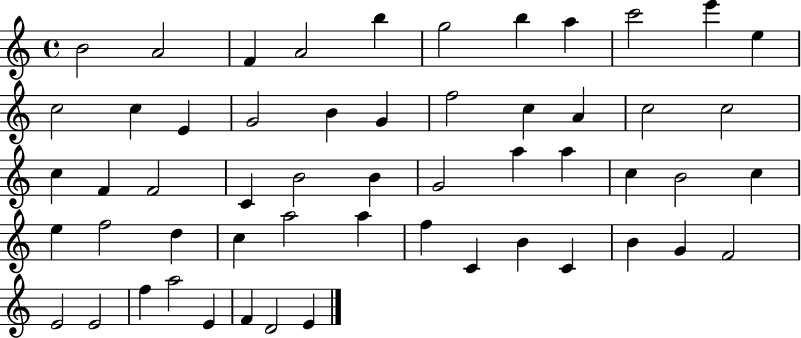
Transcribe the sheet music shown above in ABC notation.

X:1
T:
M:C
L:1/8
K:C
B4 A4 | F2 A4 b2 | g4 b2 a2 | c'4 e'2 e2 |
c4 c2 E2 | G4 B2 G2 | f4 c2 A2 | c4 c4 |
c2 F2 F4 | C2 B4 B2 | G4 a2 a2 | c2 B4 c2 |
e2 f4 d2 | c2 a4 a2 | f2 C2 B2 C2 | B2 G2 F4 |
E4 E4 | f2 a4 E2 | F2 D4 E2 |]